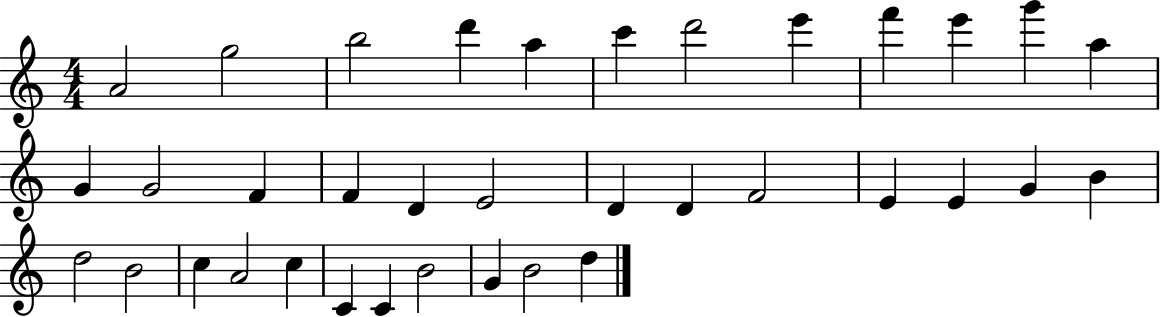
A4/h G5/h B5/h D6/q A5/q C6/q D6/h E6/q F6/q E6/q G6/q A5/q G4/q G4/h F4/q F4/q D4/q E4/h D4/q D4/q F4/h E4/q E4/q G4/q B4/q D5/h B4/h C5/q A4/h C5/q C4/q C4/q B4/h G4/q B4/h D5/q